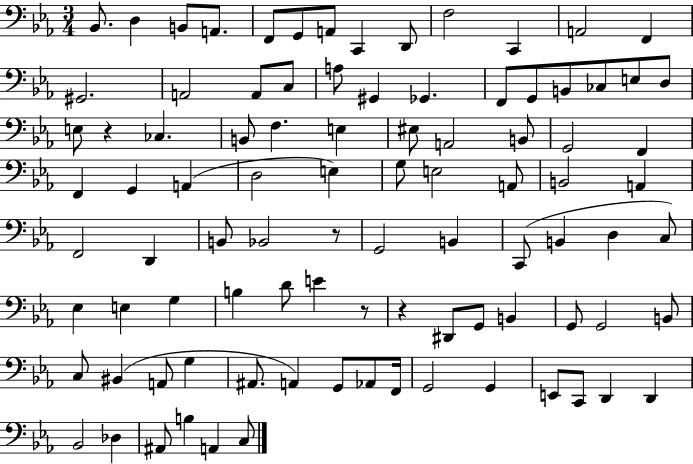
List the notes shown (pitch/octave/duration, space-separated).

Bb2/e. D3/q B2/e A2/e. F2/e G2/e A2/e C2/q D2/e F3/h C2/q A2/h F2/q G#2/h. A2/h A2/e C3/e A3/e G#2/q Gb2/q. F2/e G2/e B2/e Cb3/e E3/e D3/e E3/e R/q Cb3/q. B2/e F3/q. E3/q E#3/e A2/h B2/e G2/h F2/q F2/q G2/q A2/q D3/h E3/q G3/e E3/h A2/e B2/h A2/q F2/h D2/q B2/e Bb2/h R/e G2/h B2/q C2/e B2/q D3/q C3/e Eb3/q E3/q G3/q B3/q D4/e E4/q R/e R/q D#2/e G2/e B2/q G2/e G2/h B2/e C3/e B#2/q A2/e G3/q A#2/e. A2/q G2/e Ab2/e F2/s G2/h G2/q E2/e C2/e D2/q D2/q Bb2/h Db3/q A#2/e B3/q A2/q C3/e